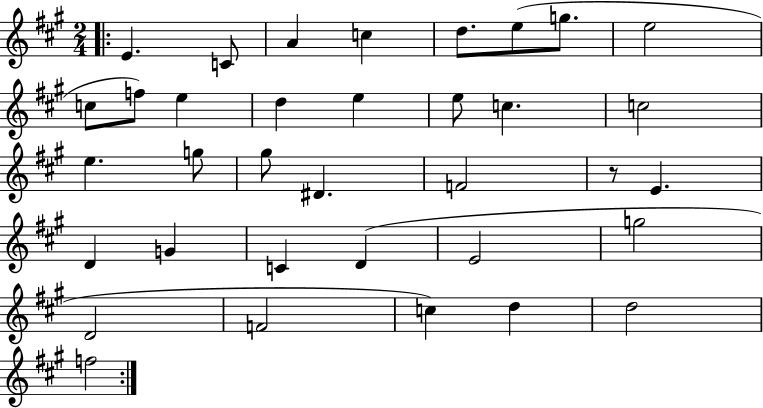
E4/q. C4/e A4/q C5/q D5/e. E5/e G5/e. E5/h C5/e F5/e E5/q D5/q E5/q E5/e C5/q. C5/h E5/q. G5/e G#5/e D#4/q. F4/h R/e E4/q. D4/q G4/q C4/q D4/q E4/h G5/h D4/h F4/h C5/q D5/q D5/h F5/h